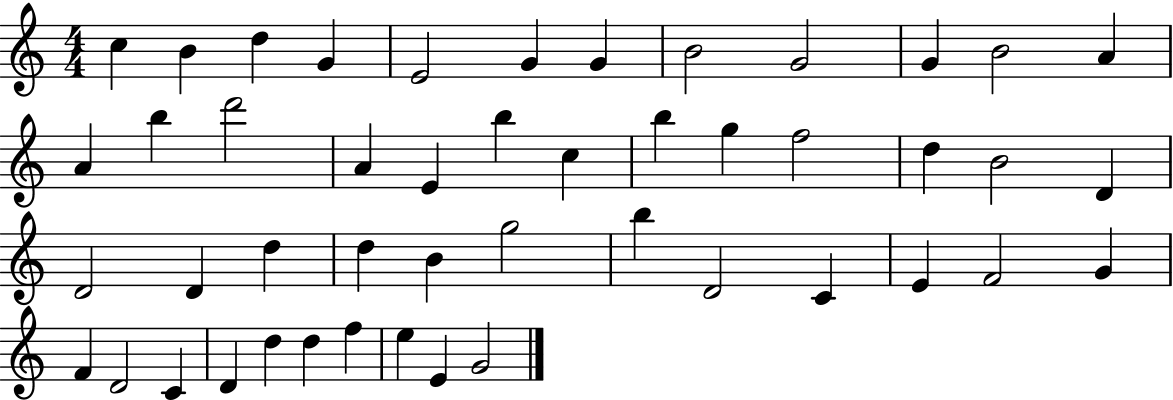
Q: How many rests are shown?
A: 0